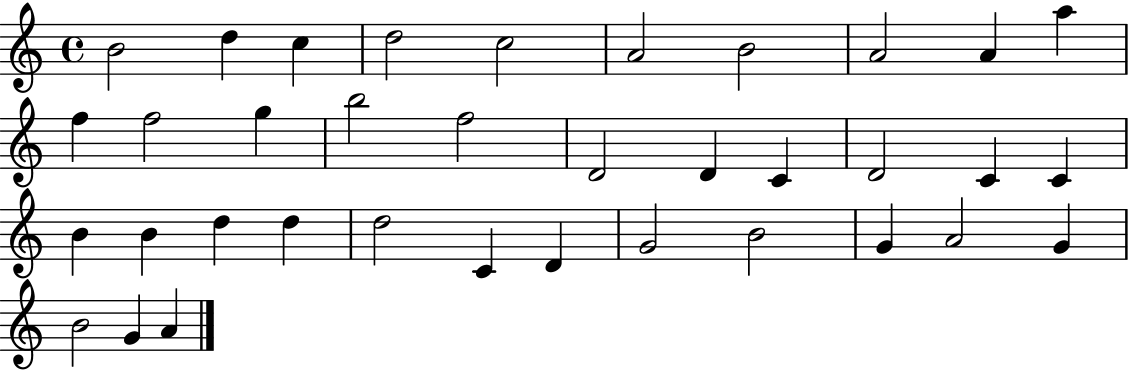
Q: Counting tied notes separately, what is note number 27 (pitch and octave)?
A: C4